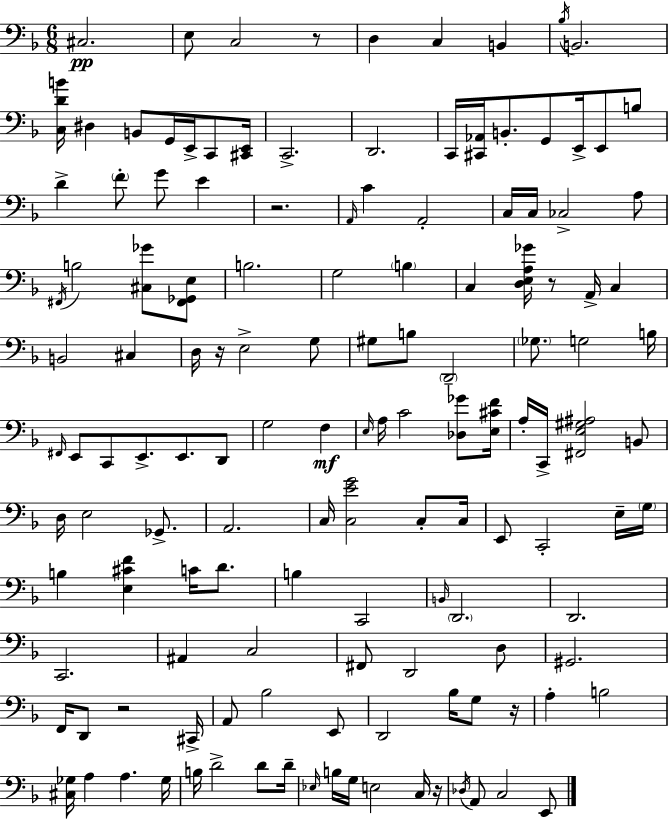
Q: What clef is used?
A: bass